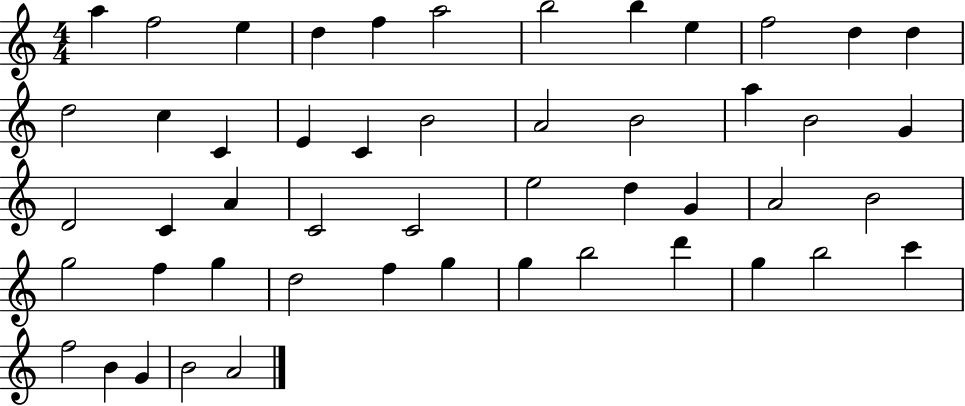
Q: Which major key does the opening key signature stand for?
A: C major